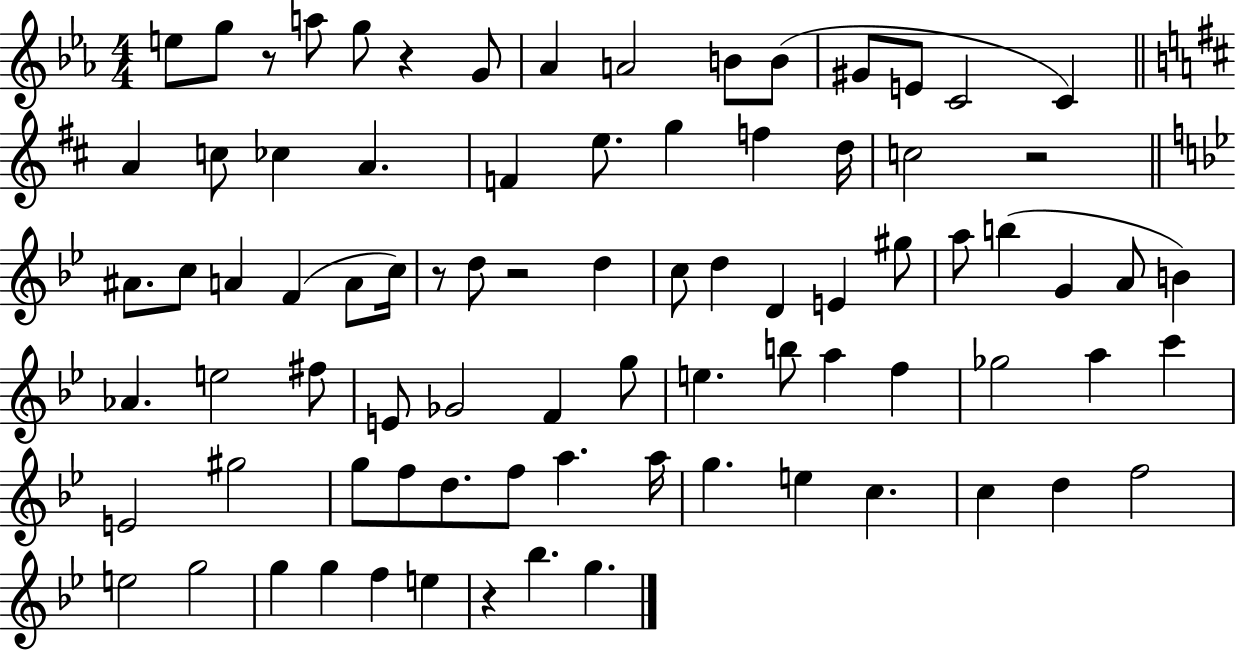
X:1
T:
M:4/4
L:1/8
K:Eb
=e g z =a g z2 G | A2 =A4 =B (=B | ^G =E C4 C2) ||
K:D
A2 =c _c2 A3 | =F2 e3/2 g2 =f2 d/2 | =c4 z4 ||
K:Bb
^A3/2 c =A2 (F2 =A c/2) | z d z4 d2 | c d2 D2 =E2 ^g | a (=b2 G2 A =B2) |
_A3 =e4 ^f | =E _G4 F2 =g | =e3 =b a2 f2 | _g4 a2 c'2 |
=E4 ^g4 | g f d3/2 f a3 a/2 | g3 =e2 c3 | c2 d2 f4 |
=e4 g4 | g2 g2 f2 =e2 | z2 b3 g3 |]